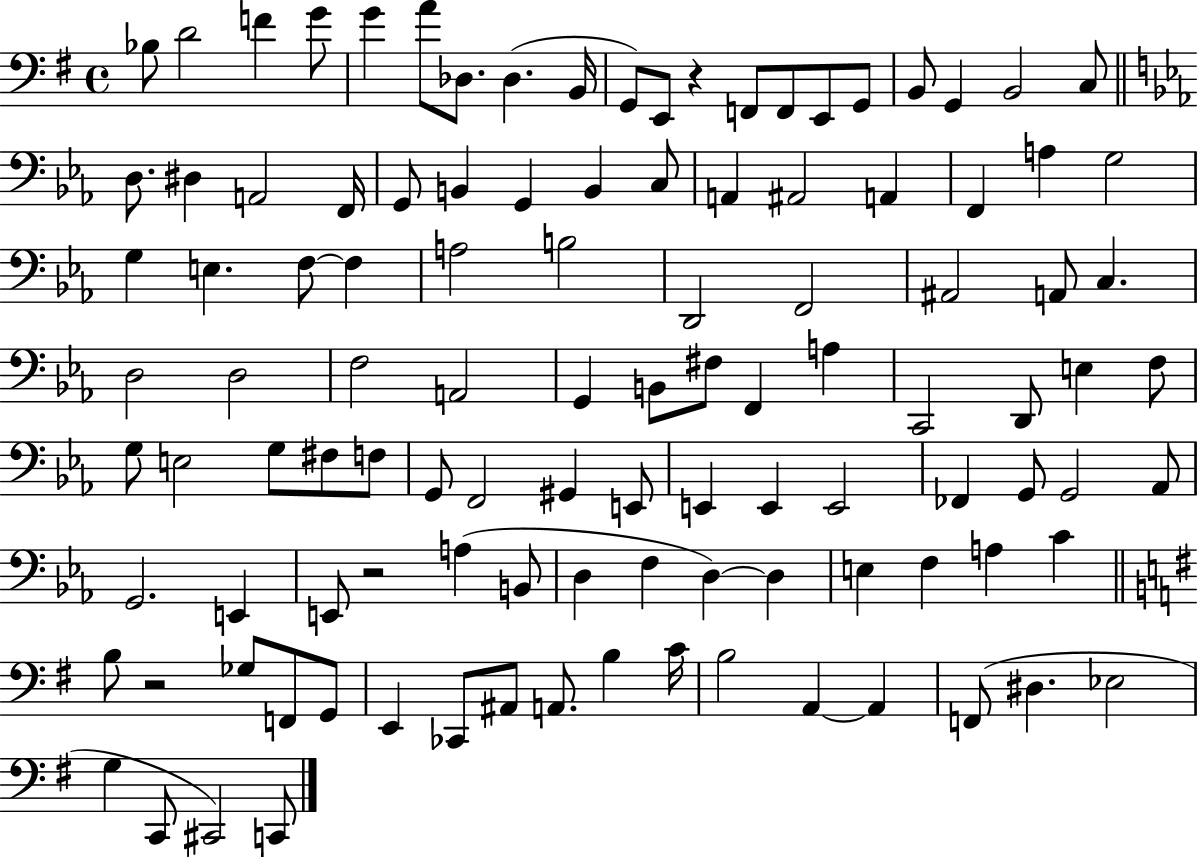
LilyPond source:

{
  \clef bass
  \time 4/4
  \defaultTimeSignature
  \key g \major
  bes8 d'2 f'4 g'8 | g'4 a'8 des8. des4.( b,16 | g,8) e,8 r4 f,8 f,8 e,8 g,8 | b,8 g,4 b,2 c8 | \break \bar "||" \break \key c \minor d8. dis4 a,2 f,16 | g,8 b,4 g,4 b,4 c8 | a,4 ais,2 a,4 | f,4 a4 g2 | \break g4 e4. f8~ f4 | a2 b2 | d,2 f,2 | ais,2 a,8 c4. | \break d2 d2 | f2 a,2 | g,4 b,8 fis8 f,4 a4 | c,2 d,8 e4 f8 | \break g8 e2 g8 fis8 f8 | g,8 f,2 gis,4 e,8 | e,4 e,4 e,2 | fes,4 g,8 g,2 aes,8 | \break g,2. e,4 | e,8 r2 a4( b,8 | d4 f4 d4~) d4 | e4 f4 a4 c'4 | \break \bar "||" \break \key e \minor b8 r2 ges8 f,8 g,8 | e,4 ces,8 ais,8 a,8. b4 c'16 | b2 a,4~ a,4 | f,8( dis4. ees2 | \break g4 c,8 cis,2) c,8 | \bar "|."
}